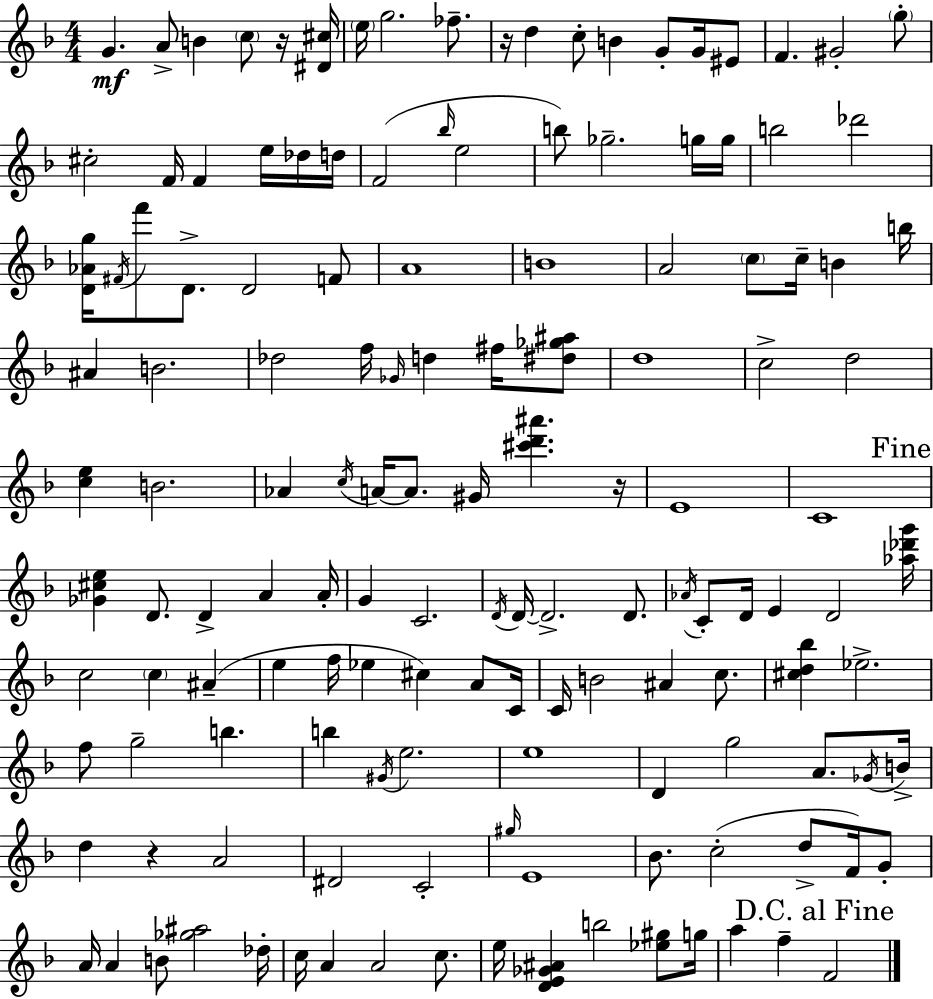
{
  \clef treble
  \numericTimeSignature
  \time 4/4
  \key d \minor
  g'4.\mf a'8-> b'4 \parenthesize c''8 r16 <dis' cis''>16 | \parenthesize e''16 g''2. fes''8.-- | r16 d''4 c''8-. b'4 g'8-. g'16 eis'8 | f'4. gis'2-. \parenthesize g''8-. | \break cis''2-. f'16 f'4 e''16 des''16 d''16 | f'2( \grace { bes''16 } e''2 | b''8) ges''2.-- g''16 g''16 | b''2 des'''2 | \break <d' aes' g''>16 \acciaccatura { fis'16 } f'''8 d'8.-> d'2 f'8 | a'1 | b'1 | a'2 \parenthesize c''8 c''16-- b'4 b''16 | \break ais'4 b'2. | des''2 f''16 \grace { ges'16 } d''4 fis''16 <dis'' ges'' ais''>8 | d''1 | c''2-> d''2 | \break <c'' e''>4 b'2. | aes'4 \acciaccatura { c''16 } a'16~ a'8. gis'16 <cis''' d''' ais'''>4. r16 | e'1 | c'1 | \break \once \override Score.RehearsalMark.break-visibility = #begin-of-line-invisible \once \override Score.RehearsalMark.self-alignment-X = #RIGHT \mark "Fine" <ges' cis'' e''>4 d'8. d'4-> a'4 a'16-. | g'4 c'2. | \acciaccatura { d'16 } d'16~ d'2.-> d'8. | \acciaccatura { aes'16 } c'8-. d'16 e'4 d'2 <aes'' des''' g'''>16 | \break c''2 \parenthesize c''4 ais'4--( | e''4 f''16 ees''4 cis''4) a'8 c'16 | c'16 b'2 ais'4 c''8. | <cis'' d'' bes''>4 ees''2.-> | \break f''8 g''2-- b''4. | b''4 \acciaccatura { gis'16 } e''2. | e''1 | d'4 g''2 a'8. \acciaccatura { ges'16 } b'16-> | \break d''4 r4 a'2 | dis'2 c'2-. | \grace { gis''16 } e'1 | bes'8. c''2-.( d''8-> f'16) g'8-. | \break a'16 a'4 b'8 <ges'' ais''>2 des''16-. | c''16 a'4 a'2 c''8. | e''16 <d' e' ges' ais'>4 b''2 <ees'' gis''>8 g''16 | a''4 f''4-- f'2 | \break \once \override Score.RehearsalMark.break-visibility = #begin-of-line-invisible \once \override Score.RehearsalMark.self-alignment-X = #RIGHT \mark "D.C. al Fine" \bar "|."
}